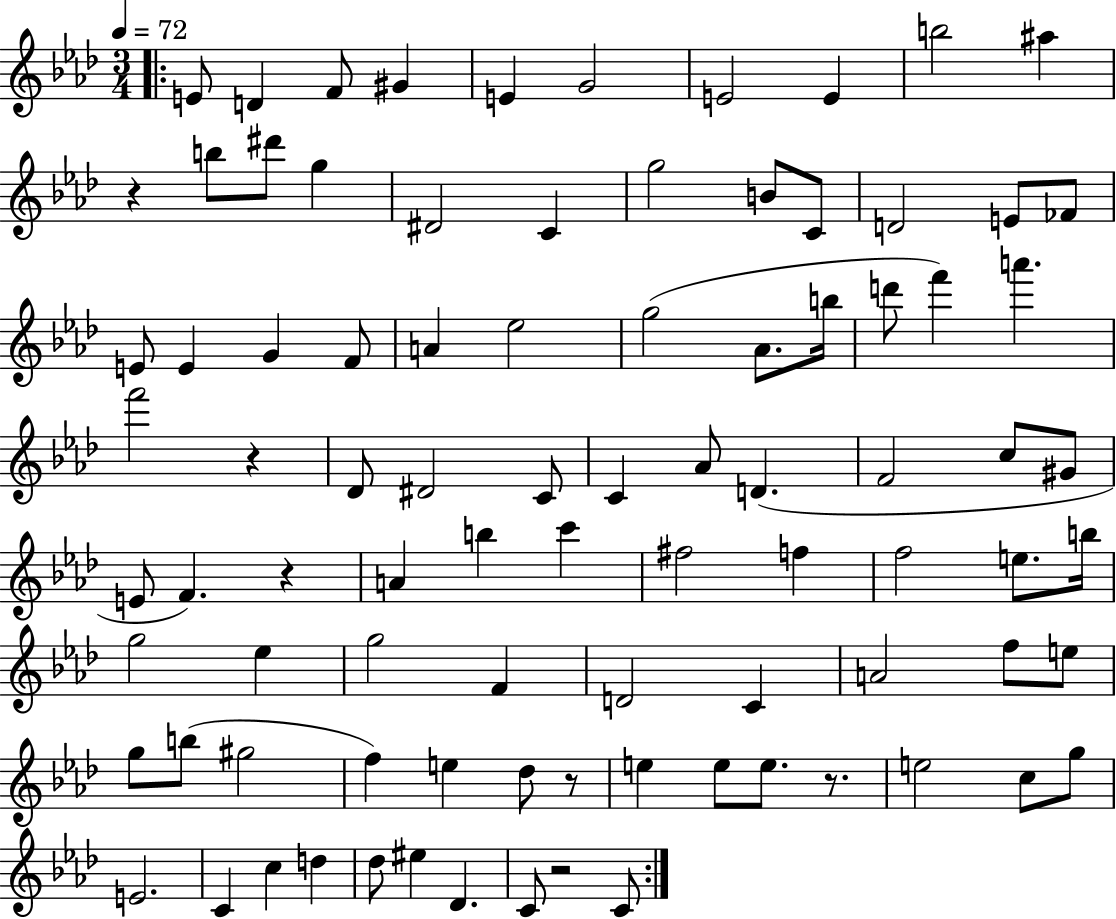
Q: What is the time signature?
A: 3/4